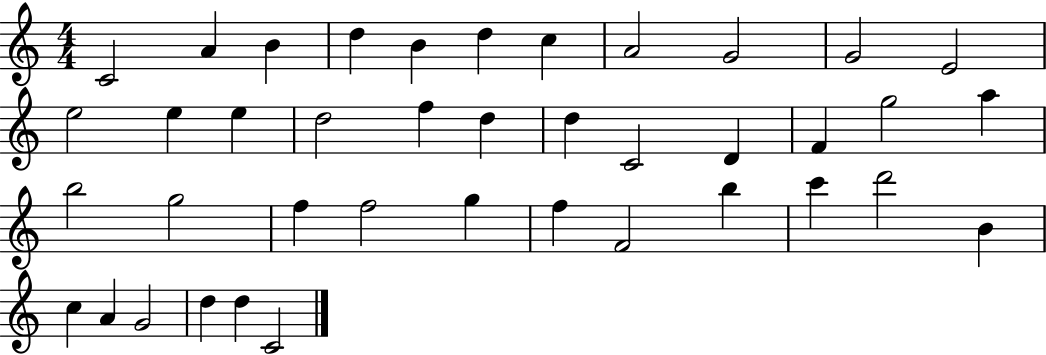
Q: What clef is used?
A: treble